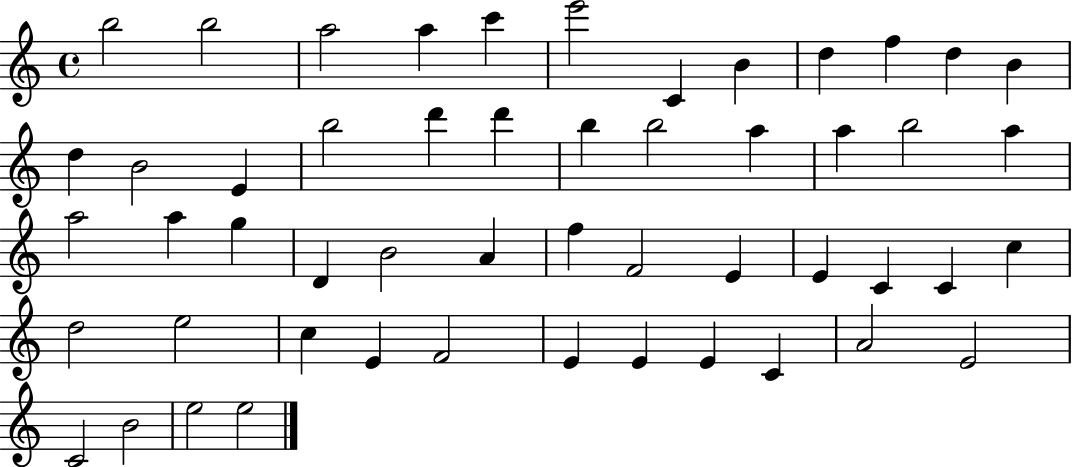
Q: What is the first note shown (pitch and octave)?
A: B5